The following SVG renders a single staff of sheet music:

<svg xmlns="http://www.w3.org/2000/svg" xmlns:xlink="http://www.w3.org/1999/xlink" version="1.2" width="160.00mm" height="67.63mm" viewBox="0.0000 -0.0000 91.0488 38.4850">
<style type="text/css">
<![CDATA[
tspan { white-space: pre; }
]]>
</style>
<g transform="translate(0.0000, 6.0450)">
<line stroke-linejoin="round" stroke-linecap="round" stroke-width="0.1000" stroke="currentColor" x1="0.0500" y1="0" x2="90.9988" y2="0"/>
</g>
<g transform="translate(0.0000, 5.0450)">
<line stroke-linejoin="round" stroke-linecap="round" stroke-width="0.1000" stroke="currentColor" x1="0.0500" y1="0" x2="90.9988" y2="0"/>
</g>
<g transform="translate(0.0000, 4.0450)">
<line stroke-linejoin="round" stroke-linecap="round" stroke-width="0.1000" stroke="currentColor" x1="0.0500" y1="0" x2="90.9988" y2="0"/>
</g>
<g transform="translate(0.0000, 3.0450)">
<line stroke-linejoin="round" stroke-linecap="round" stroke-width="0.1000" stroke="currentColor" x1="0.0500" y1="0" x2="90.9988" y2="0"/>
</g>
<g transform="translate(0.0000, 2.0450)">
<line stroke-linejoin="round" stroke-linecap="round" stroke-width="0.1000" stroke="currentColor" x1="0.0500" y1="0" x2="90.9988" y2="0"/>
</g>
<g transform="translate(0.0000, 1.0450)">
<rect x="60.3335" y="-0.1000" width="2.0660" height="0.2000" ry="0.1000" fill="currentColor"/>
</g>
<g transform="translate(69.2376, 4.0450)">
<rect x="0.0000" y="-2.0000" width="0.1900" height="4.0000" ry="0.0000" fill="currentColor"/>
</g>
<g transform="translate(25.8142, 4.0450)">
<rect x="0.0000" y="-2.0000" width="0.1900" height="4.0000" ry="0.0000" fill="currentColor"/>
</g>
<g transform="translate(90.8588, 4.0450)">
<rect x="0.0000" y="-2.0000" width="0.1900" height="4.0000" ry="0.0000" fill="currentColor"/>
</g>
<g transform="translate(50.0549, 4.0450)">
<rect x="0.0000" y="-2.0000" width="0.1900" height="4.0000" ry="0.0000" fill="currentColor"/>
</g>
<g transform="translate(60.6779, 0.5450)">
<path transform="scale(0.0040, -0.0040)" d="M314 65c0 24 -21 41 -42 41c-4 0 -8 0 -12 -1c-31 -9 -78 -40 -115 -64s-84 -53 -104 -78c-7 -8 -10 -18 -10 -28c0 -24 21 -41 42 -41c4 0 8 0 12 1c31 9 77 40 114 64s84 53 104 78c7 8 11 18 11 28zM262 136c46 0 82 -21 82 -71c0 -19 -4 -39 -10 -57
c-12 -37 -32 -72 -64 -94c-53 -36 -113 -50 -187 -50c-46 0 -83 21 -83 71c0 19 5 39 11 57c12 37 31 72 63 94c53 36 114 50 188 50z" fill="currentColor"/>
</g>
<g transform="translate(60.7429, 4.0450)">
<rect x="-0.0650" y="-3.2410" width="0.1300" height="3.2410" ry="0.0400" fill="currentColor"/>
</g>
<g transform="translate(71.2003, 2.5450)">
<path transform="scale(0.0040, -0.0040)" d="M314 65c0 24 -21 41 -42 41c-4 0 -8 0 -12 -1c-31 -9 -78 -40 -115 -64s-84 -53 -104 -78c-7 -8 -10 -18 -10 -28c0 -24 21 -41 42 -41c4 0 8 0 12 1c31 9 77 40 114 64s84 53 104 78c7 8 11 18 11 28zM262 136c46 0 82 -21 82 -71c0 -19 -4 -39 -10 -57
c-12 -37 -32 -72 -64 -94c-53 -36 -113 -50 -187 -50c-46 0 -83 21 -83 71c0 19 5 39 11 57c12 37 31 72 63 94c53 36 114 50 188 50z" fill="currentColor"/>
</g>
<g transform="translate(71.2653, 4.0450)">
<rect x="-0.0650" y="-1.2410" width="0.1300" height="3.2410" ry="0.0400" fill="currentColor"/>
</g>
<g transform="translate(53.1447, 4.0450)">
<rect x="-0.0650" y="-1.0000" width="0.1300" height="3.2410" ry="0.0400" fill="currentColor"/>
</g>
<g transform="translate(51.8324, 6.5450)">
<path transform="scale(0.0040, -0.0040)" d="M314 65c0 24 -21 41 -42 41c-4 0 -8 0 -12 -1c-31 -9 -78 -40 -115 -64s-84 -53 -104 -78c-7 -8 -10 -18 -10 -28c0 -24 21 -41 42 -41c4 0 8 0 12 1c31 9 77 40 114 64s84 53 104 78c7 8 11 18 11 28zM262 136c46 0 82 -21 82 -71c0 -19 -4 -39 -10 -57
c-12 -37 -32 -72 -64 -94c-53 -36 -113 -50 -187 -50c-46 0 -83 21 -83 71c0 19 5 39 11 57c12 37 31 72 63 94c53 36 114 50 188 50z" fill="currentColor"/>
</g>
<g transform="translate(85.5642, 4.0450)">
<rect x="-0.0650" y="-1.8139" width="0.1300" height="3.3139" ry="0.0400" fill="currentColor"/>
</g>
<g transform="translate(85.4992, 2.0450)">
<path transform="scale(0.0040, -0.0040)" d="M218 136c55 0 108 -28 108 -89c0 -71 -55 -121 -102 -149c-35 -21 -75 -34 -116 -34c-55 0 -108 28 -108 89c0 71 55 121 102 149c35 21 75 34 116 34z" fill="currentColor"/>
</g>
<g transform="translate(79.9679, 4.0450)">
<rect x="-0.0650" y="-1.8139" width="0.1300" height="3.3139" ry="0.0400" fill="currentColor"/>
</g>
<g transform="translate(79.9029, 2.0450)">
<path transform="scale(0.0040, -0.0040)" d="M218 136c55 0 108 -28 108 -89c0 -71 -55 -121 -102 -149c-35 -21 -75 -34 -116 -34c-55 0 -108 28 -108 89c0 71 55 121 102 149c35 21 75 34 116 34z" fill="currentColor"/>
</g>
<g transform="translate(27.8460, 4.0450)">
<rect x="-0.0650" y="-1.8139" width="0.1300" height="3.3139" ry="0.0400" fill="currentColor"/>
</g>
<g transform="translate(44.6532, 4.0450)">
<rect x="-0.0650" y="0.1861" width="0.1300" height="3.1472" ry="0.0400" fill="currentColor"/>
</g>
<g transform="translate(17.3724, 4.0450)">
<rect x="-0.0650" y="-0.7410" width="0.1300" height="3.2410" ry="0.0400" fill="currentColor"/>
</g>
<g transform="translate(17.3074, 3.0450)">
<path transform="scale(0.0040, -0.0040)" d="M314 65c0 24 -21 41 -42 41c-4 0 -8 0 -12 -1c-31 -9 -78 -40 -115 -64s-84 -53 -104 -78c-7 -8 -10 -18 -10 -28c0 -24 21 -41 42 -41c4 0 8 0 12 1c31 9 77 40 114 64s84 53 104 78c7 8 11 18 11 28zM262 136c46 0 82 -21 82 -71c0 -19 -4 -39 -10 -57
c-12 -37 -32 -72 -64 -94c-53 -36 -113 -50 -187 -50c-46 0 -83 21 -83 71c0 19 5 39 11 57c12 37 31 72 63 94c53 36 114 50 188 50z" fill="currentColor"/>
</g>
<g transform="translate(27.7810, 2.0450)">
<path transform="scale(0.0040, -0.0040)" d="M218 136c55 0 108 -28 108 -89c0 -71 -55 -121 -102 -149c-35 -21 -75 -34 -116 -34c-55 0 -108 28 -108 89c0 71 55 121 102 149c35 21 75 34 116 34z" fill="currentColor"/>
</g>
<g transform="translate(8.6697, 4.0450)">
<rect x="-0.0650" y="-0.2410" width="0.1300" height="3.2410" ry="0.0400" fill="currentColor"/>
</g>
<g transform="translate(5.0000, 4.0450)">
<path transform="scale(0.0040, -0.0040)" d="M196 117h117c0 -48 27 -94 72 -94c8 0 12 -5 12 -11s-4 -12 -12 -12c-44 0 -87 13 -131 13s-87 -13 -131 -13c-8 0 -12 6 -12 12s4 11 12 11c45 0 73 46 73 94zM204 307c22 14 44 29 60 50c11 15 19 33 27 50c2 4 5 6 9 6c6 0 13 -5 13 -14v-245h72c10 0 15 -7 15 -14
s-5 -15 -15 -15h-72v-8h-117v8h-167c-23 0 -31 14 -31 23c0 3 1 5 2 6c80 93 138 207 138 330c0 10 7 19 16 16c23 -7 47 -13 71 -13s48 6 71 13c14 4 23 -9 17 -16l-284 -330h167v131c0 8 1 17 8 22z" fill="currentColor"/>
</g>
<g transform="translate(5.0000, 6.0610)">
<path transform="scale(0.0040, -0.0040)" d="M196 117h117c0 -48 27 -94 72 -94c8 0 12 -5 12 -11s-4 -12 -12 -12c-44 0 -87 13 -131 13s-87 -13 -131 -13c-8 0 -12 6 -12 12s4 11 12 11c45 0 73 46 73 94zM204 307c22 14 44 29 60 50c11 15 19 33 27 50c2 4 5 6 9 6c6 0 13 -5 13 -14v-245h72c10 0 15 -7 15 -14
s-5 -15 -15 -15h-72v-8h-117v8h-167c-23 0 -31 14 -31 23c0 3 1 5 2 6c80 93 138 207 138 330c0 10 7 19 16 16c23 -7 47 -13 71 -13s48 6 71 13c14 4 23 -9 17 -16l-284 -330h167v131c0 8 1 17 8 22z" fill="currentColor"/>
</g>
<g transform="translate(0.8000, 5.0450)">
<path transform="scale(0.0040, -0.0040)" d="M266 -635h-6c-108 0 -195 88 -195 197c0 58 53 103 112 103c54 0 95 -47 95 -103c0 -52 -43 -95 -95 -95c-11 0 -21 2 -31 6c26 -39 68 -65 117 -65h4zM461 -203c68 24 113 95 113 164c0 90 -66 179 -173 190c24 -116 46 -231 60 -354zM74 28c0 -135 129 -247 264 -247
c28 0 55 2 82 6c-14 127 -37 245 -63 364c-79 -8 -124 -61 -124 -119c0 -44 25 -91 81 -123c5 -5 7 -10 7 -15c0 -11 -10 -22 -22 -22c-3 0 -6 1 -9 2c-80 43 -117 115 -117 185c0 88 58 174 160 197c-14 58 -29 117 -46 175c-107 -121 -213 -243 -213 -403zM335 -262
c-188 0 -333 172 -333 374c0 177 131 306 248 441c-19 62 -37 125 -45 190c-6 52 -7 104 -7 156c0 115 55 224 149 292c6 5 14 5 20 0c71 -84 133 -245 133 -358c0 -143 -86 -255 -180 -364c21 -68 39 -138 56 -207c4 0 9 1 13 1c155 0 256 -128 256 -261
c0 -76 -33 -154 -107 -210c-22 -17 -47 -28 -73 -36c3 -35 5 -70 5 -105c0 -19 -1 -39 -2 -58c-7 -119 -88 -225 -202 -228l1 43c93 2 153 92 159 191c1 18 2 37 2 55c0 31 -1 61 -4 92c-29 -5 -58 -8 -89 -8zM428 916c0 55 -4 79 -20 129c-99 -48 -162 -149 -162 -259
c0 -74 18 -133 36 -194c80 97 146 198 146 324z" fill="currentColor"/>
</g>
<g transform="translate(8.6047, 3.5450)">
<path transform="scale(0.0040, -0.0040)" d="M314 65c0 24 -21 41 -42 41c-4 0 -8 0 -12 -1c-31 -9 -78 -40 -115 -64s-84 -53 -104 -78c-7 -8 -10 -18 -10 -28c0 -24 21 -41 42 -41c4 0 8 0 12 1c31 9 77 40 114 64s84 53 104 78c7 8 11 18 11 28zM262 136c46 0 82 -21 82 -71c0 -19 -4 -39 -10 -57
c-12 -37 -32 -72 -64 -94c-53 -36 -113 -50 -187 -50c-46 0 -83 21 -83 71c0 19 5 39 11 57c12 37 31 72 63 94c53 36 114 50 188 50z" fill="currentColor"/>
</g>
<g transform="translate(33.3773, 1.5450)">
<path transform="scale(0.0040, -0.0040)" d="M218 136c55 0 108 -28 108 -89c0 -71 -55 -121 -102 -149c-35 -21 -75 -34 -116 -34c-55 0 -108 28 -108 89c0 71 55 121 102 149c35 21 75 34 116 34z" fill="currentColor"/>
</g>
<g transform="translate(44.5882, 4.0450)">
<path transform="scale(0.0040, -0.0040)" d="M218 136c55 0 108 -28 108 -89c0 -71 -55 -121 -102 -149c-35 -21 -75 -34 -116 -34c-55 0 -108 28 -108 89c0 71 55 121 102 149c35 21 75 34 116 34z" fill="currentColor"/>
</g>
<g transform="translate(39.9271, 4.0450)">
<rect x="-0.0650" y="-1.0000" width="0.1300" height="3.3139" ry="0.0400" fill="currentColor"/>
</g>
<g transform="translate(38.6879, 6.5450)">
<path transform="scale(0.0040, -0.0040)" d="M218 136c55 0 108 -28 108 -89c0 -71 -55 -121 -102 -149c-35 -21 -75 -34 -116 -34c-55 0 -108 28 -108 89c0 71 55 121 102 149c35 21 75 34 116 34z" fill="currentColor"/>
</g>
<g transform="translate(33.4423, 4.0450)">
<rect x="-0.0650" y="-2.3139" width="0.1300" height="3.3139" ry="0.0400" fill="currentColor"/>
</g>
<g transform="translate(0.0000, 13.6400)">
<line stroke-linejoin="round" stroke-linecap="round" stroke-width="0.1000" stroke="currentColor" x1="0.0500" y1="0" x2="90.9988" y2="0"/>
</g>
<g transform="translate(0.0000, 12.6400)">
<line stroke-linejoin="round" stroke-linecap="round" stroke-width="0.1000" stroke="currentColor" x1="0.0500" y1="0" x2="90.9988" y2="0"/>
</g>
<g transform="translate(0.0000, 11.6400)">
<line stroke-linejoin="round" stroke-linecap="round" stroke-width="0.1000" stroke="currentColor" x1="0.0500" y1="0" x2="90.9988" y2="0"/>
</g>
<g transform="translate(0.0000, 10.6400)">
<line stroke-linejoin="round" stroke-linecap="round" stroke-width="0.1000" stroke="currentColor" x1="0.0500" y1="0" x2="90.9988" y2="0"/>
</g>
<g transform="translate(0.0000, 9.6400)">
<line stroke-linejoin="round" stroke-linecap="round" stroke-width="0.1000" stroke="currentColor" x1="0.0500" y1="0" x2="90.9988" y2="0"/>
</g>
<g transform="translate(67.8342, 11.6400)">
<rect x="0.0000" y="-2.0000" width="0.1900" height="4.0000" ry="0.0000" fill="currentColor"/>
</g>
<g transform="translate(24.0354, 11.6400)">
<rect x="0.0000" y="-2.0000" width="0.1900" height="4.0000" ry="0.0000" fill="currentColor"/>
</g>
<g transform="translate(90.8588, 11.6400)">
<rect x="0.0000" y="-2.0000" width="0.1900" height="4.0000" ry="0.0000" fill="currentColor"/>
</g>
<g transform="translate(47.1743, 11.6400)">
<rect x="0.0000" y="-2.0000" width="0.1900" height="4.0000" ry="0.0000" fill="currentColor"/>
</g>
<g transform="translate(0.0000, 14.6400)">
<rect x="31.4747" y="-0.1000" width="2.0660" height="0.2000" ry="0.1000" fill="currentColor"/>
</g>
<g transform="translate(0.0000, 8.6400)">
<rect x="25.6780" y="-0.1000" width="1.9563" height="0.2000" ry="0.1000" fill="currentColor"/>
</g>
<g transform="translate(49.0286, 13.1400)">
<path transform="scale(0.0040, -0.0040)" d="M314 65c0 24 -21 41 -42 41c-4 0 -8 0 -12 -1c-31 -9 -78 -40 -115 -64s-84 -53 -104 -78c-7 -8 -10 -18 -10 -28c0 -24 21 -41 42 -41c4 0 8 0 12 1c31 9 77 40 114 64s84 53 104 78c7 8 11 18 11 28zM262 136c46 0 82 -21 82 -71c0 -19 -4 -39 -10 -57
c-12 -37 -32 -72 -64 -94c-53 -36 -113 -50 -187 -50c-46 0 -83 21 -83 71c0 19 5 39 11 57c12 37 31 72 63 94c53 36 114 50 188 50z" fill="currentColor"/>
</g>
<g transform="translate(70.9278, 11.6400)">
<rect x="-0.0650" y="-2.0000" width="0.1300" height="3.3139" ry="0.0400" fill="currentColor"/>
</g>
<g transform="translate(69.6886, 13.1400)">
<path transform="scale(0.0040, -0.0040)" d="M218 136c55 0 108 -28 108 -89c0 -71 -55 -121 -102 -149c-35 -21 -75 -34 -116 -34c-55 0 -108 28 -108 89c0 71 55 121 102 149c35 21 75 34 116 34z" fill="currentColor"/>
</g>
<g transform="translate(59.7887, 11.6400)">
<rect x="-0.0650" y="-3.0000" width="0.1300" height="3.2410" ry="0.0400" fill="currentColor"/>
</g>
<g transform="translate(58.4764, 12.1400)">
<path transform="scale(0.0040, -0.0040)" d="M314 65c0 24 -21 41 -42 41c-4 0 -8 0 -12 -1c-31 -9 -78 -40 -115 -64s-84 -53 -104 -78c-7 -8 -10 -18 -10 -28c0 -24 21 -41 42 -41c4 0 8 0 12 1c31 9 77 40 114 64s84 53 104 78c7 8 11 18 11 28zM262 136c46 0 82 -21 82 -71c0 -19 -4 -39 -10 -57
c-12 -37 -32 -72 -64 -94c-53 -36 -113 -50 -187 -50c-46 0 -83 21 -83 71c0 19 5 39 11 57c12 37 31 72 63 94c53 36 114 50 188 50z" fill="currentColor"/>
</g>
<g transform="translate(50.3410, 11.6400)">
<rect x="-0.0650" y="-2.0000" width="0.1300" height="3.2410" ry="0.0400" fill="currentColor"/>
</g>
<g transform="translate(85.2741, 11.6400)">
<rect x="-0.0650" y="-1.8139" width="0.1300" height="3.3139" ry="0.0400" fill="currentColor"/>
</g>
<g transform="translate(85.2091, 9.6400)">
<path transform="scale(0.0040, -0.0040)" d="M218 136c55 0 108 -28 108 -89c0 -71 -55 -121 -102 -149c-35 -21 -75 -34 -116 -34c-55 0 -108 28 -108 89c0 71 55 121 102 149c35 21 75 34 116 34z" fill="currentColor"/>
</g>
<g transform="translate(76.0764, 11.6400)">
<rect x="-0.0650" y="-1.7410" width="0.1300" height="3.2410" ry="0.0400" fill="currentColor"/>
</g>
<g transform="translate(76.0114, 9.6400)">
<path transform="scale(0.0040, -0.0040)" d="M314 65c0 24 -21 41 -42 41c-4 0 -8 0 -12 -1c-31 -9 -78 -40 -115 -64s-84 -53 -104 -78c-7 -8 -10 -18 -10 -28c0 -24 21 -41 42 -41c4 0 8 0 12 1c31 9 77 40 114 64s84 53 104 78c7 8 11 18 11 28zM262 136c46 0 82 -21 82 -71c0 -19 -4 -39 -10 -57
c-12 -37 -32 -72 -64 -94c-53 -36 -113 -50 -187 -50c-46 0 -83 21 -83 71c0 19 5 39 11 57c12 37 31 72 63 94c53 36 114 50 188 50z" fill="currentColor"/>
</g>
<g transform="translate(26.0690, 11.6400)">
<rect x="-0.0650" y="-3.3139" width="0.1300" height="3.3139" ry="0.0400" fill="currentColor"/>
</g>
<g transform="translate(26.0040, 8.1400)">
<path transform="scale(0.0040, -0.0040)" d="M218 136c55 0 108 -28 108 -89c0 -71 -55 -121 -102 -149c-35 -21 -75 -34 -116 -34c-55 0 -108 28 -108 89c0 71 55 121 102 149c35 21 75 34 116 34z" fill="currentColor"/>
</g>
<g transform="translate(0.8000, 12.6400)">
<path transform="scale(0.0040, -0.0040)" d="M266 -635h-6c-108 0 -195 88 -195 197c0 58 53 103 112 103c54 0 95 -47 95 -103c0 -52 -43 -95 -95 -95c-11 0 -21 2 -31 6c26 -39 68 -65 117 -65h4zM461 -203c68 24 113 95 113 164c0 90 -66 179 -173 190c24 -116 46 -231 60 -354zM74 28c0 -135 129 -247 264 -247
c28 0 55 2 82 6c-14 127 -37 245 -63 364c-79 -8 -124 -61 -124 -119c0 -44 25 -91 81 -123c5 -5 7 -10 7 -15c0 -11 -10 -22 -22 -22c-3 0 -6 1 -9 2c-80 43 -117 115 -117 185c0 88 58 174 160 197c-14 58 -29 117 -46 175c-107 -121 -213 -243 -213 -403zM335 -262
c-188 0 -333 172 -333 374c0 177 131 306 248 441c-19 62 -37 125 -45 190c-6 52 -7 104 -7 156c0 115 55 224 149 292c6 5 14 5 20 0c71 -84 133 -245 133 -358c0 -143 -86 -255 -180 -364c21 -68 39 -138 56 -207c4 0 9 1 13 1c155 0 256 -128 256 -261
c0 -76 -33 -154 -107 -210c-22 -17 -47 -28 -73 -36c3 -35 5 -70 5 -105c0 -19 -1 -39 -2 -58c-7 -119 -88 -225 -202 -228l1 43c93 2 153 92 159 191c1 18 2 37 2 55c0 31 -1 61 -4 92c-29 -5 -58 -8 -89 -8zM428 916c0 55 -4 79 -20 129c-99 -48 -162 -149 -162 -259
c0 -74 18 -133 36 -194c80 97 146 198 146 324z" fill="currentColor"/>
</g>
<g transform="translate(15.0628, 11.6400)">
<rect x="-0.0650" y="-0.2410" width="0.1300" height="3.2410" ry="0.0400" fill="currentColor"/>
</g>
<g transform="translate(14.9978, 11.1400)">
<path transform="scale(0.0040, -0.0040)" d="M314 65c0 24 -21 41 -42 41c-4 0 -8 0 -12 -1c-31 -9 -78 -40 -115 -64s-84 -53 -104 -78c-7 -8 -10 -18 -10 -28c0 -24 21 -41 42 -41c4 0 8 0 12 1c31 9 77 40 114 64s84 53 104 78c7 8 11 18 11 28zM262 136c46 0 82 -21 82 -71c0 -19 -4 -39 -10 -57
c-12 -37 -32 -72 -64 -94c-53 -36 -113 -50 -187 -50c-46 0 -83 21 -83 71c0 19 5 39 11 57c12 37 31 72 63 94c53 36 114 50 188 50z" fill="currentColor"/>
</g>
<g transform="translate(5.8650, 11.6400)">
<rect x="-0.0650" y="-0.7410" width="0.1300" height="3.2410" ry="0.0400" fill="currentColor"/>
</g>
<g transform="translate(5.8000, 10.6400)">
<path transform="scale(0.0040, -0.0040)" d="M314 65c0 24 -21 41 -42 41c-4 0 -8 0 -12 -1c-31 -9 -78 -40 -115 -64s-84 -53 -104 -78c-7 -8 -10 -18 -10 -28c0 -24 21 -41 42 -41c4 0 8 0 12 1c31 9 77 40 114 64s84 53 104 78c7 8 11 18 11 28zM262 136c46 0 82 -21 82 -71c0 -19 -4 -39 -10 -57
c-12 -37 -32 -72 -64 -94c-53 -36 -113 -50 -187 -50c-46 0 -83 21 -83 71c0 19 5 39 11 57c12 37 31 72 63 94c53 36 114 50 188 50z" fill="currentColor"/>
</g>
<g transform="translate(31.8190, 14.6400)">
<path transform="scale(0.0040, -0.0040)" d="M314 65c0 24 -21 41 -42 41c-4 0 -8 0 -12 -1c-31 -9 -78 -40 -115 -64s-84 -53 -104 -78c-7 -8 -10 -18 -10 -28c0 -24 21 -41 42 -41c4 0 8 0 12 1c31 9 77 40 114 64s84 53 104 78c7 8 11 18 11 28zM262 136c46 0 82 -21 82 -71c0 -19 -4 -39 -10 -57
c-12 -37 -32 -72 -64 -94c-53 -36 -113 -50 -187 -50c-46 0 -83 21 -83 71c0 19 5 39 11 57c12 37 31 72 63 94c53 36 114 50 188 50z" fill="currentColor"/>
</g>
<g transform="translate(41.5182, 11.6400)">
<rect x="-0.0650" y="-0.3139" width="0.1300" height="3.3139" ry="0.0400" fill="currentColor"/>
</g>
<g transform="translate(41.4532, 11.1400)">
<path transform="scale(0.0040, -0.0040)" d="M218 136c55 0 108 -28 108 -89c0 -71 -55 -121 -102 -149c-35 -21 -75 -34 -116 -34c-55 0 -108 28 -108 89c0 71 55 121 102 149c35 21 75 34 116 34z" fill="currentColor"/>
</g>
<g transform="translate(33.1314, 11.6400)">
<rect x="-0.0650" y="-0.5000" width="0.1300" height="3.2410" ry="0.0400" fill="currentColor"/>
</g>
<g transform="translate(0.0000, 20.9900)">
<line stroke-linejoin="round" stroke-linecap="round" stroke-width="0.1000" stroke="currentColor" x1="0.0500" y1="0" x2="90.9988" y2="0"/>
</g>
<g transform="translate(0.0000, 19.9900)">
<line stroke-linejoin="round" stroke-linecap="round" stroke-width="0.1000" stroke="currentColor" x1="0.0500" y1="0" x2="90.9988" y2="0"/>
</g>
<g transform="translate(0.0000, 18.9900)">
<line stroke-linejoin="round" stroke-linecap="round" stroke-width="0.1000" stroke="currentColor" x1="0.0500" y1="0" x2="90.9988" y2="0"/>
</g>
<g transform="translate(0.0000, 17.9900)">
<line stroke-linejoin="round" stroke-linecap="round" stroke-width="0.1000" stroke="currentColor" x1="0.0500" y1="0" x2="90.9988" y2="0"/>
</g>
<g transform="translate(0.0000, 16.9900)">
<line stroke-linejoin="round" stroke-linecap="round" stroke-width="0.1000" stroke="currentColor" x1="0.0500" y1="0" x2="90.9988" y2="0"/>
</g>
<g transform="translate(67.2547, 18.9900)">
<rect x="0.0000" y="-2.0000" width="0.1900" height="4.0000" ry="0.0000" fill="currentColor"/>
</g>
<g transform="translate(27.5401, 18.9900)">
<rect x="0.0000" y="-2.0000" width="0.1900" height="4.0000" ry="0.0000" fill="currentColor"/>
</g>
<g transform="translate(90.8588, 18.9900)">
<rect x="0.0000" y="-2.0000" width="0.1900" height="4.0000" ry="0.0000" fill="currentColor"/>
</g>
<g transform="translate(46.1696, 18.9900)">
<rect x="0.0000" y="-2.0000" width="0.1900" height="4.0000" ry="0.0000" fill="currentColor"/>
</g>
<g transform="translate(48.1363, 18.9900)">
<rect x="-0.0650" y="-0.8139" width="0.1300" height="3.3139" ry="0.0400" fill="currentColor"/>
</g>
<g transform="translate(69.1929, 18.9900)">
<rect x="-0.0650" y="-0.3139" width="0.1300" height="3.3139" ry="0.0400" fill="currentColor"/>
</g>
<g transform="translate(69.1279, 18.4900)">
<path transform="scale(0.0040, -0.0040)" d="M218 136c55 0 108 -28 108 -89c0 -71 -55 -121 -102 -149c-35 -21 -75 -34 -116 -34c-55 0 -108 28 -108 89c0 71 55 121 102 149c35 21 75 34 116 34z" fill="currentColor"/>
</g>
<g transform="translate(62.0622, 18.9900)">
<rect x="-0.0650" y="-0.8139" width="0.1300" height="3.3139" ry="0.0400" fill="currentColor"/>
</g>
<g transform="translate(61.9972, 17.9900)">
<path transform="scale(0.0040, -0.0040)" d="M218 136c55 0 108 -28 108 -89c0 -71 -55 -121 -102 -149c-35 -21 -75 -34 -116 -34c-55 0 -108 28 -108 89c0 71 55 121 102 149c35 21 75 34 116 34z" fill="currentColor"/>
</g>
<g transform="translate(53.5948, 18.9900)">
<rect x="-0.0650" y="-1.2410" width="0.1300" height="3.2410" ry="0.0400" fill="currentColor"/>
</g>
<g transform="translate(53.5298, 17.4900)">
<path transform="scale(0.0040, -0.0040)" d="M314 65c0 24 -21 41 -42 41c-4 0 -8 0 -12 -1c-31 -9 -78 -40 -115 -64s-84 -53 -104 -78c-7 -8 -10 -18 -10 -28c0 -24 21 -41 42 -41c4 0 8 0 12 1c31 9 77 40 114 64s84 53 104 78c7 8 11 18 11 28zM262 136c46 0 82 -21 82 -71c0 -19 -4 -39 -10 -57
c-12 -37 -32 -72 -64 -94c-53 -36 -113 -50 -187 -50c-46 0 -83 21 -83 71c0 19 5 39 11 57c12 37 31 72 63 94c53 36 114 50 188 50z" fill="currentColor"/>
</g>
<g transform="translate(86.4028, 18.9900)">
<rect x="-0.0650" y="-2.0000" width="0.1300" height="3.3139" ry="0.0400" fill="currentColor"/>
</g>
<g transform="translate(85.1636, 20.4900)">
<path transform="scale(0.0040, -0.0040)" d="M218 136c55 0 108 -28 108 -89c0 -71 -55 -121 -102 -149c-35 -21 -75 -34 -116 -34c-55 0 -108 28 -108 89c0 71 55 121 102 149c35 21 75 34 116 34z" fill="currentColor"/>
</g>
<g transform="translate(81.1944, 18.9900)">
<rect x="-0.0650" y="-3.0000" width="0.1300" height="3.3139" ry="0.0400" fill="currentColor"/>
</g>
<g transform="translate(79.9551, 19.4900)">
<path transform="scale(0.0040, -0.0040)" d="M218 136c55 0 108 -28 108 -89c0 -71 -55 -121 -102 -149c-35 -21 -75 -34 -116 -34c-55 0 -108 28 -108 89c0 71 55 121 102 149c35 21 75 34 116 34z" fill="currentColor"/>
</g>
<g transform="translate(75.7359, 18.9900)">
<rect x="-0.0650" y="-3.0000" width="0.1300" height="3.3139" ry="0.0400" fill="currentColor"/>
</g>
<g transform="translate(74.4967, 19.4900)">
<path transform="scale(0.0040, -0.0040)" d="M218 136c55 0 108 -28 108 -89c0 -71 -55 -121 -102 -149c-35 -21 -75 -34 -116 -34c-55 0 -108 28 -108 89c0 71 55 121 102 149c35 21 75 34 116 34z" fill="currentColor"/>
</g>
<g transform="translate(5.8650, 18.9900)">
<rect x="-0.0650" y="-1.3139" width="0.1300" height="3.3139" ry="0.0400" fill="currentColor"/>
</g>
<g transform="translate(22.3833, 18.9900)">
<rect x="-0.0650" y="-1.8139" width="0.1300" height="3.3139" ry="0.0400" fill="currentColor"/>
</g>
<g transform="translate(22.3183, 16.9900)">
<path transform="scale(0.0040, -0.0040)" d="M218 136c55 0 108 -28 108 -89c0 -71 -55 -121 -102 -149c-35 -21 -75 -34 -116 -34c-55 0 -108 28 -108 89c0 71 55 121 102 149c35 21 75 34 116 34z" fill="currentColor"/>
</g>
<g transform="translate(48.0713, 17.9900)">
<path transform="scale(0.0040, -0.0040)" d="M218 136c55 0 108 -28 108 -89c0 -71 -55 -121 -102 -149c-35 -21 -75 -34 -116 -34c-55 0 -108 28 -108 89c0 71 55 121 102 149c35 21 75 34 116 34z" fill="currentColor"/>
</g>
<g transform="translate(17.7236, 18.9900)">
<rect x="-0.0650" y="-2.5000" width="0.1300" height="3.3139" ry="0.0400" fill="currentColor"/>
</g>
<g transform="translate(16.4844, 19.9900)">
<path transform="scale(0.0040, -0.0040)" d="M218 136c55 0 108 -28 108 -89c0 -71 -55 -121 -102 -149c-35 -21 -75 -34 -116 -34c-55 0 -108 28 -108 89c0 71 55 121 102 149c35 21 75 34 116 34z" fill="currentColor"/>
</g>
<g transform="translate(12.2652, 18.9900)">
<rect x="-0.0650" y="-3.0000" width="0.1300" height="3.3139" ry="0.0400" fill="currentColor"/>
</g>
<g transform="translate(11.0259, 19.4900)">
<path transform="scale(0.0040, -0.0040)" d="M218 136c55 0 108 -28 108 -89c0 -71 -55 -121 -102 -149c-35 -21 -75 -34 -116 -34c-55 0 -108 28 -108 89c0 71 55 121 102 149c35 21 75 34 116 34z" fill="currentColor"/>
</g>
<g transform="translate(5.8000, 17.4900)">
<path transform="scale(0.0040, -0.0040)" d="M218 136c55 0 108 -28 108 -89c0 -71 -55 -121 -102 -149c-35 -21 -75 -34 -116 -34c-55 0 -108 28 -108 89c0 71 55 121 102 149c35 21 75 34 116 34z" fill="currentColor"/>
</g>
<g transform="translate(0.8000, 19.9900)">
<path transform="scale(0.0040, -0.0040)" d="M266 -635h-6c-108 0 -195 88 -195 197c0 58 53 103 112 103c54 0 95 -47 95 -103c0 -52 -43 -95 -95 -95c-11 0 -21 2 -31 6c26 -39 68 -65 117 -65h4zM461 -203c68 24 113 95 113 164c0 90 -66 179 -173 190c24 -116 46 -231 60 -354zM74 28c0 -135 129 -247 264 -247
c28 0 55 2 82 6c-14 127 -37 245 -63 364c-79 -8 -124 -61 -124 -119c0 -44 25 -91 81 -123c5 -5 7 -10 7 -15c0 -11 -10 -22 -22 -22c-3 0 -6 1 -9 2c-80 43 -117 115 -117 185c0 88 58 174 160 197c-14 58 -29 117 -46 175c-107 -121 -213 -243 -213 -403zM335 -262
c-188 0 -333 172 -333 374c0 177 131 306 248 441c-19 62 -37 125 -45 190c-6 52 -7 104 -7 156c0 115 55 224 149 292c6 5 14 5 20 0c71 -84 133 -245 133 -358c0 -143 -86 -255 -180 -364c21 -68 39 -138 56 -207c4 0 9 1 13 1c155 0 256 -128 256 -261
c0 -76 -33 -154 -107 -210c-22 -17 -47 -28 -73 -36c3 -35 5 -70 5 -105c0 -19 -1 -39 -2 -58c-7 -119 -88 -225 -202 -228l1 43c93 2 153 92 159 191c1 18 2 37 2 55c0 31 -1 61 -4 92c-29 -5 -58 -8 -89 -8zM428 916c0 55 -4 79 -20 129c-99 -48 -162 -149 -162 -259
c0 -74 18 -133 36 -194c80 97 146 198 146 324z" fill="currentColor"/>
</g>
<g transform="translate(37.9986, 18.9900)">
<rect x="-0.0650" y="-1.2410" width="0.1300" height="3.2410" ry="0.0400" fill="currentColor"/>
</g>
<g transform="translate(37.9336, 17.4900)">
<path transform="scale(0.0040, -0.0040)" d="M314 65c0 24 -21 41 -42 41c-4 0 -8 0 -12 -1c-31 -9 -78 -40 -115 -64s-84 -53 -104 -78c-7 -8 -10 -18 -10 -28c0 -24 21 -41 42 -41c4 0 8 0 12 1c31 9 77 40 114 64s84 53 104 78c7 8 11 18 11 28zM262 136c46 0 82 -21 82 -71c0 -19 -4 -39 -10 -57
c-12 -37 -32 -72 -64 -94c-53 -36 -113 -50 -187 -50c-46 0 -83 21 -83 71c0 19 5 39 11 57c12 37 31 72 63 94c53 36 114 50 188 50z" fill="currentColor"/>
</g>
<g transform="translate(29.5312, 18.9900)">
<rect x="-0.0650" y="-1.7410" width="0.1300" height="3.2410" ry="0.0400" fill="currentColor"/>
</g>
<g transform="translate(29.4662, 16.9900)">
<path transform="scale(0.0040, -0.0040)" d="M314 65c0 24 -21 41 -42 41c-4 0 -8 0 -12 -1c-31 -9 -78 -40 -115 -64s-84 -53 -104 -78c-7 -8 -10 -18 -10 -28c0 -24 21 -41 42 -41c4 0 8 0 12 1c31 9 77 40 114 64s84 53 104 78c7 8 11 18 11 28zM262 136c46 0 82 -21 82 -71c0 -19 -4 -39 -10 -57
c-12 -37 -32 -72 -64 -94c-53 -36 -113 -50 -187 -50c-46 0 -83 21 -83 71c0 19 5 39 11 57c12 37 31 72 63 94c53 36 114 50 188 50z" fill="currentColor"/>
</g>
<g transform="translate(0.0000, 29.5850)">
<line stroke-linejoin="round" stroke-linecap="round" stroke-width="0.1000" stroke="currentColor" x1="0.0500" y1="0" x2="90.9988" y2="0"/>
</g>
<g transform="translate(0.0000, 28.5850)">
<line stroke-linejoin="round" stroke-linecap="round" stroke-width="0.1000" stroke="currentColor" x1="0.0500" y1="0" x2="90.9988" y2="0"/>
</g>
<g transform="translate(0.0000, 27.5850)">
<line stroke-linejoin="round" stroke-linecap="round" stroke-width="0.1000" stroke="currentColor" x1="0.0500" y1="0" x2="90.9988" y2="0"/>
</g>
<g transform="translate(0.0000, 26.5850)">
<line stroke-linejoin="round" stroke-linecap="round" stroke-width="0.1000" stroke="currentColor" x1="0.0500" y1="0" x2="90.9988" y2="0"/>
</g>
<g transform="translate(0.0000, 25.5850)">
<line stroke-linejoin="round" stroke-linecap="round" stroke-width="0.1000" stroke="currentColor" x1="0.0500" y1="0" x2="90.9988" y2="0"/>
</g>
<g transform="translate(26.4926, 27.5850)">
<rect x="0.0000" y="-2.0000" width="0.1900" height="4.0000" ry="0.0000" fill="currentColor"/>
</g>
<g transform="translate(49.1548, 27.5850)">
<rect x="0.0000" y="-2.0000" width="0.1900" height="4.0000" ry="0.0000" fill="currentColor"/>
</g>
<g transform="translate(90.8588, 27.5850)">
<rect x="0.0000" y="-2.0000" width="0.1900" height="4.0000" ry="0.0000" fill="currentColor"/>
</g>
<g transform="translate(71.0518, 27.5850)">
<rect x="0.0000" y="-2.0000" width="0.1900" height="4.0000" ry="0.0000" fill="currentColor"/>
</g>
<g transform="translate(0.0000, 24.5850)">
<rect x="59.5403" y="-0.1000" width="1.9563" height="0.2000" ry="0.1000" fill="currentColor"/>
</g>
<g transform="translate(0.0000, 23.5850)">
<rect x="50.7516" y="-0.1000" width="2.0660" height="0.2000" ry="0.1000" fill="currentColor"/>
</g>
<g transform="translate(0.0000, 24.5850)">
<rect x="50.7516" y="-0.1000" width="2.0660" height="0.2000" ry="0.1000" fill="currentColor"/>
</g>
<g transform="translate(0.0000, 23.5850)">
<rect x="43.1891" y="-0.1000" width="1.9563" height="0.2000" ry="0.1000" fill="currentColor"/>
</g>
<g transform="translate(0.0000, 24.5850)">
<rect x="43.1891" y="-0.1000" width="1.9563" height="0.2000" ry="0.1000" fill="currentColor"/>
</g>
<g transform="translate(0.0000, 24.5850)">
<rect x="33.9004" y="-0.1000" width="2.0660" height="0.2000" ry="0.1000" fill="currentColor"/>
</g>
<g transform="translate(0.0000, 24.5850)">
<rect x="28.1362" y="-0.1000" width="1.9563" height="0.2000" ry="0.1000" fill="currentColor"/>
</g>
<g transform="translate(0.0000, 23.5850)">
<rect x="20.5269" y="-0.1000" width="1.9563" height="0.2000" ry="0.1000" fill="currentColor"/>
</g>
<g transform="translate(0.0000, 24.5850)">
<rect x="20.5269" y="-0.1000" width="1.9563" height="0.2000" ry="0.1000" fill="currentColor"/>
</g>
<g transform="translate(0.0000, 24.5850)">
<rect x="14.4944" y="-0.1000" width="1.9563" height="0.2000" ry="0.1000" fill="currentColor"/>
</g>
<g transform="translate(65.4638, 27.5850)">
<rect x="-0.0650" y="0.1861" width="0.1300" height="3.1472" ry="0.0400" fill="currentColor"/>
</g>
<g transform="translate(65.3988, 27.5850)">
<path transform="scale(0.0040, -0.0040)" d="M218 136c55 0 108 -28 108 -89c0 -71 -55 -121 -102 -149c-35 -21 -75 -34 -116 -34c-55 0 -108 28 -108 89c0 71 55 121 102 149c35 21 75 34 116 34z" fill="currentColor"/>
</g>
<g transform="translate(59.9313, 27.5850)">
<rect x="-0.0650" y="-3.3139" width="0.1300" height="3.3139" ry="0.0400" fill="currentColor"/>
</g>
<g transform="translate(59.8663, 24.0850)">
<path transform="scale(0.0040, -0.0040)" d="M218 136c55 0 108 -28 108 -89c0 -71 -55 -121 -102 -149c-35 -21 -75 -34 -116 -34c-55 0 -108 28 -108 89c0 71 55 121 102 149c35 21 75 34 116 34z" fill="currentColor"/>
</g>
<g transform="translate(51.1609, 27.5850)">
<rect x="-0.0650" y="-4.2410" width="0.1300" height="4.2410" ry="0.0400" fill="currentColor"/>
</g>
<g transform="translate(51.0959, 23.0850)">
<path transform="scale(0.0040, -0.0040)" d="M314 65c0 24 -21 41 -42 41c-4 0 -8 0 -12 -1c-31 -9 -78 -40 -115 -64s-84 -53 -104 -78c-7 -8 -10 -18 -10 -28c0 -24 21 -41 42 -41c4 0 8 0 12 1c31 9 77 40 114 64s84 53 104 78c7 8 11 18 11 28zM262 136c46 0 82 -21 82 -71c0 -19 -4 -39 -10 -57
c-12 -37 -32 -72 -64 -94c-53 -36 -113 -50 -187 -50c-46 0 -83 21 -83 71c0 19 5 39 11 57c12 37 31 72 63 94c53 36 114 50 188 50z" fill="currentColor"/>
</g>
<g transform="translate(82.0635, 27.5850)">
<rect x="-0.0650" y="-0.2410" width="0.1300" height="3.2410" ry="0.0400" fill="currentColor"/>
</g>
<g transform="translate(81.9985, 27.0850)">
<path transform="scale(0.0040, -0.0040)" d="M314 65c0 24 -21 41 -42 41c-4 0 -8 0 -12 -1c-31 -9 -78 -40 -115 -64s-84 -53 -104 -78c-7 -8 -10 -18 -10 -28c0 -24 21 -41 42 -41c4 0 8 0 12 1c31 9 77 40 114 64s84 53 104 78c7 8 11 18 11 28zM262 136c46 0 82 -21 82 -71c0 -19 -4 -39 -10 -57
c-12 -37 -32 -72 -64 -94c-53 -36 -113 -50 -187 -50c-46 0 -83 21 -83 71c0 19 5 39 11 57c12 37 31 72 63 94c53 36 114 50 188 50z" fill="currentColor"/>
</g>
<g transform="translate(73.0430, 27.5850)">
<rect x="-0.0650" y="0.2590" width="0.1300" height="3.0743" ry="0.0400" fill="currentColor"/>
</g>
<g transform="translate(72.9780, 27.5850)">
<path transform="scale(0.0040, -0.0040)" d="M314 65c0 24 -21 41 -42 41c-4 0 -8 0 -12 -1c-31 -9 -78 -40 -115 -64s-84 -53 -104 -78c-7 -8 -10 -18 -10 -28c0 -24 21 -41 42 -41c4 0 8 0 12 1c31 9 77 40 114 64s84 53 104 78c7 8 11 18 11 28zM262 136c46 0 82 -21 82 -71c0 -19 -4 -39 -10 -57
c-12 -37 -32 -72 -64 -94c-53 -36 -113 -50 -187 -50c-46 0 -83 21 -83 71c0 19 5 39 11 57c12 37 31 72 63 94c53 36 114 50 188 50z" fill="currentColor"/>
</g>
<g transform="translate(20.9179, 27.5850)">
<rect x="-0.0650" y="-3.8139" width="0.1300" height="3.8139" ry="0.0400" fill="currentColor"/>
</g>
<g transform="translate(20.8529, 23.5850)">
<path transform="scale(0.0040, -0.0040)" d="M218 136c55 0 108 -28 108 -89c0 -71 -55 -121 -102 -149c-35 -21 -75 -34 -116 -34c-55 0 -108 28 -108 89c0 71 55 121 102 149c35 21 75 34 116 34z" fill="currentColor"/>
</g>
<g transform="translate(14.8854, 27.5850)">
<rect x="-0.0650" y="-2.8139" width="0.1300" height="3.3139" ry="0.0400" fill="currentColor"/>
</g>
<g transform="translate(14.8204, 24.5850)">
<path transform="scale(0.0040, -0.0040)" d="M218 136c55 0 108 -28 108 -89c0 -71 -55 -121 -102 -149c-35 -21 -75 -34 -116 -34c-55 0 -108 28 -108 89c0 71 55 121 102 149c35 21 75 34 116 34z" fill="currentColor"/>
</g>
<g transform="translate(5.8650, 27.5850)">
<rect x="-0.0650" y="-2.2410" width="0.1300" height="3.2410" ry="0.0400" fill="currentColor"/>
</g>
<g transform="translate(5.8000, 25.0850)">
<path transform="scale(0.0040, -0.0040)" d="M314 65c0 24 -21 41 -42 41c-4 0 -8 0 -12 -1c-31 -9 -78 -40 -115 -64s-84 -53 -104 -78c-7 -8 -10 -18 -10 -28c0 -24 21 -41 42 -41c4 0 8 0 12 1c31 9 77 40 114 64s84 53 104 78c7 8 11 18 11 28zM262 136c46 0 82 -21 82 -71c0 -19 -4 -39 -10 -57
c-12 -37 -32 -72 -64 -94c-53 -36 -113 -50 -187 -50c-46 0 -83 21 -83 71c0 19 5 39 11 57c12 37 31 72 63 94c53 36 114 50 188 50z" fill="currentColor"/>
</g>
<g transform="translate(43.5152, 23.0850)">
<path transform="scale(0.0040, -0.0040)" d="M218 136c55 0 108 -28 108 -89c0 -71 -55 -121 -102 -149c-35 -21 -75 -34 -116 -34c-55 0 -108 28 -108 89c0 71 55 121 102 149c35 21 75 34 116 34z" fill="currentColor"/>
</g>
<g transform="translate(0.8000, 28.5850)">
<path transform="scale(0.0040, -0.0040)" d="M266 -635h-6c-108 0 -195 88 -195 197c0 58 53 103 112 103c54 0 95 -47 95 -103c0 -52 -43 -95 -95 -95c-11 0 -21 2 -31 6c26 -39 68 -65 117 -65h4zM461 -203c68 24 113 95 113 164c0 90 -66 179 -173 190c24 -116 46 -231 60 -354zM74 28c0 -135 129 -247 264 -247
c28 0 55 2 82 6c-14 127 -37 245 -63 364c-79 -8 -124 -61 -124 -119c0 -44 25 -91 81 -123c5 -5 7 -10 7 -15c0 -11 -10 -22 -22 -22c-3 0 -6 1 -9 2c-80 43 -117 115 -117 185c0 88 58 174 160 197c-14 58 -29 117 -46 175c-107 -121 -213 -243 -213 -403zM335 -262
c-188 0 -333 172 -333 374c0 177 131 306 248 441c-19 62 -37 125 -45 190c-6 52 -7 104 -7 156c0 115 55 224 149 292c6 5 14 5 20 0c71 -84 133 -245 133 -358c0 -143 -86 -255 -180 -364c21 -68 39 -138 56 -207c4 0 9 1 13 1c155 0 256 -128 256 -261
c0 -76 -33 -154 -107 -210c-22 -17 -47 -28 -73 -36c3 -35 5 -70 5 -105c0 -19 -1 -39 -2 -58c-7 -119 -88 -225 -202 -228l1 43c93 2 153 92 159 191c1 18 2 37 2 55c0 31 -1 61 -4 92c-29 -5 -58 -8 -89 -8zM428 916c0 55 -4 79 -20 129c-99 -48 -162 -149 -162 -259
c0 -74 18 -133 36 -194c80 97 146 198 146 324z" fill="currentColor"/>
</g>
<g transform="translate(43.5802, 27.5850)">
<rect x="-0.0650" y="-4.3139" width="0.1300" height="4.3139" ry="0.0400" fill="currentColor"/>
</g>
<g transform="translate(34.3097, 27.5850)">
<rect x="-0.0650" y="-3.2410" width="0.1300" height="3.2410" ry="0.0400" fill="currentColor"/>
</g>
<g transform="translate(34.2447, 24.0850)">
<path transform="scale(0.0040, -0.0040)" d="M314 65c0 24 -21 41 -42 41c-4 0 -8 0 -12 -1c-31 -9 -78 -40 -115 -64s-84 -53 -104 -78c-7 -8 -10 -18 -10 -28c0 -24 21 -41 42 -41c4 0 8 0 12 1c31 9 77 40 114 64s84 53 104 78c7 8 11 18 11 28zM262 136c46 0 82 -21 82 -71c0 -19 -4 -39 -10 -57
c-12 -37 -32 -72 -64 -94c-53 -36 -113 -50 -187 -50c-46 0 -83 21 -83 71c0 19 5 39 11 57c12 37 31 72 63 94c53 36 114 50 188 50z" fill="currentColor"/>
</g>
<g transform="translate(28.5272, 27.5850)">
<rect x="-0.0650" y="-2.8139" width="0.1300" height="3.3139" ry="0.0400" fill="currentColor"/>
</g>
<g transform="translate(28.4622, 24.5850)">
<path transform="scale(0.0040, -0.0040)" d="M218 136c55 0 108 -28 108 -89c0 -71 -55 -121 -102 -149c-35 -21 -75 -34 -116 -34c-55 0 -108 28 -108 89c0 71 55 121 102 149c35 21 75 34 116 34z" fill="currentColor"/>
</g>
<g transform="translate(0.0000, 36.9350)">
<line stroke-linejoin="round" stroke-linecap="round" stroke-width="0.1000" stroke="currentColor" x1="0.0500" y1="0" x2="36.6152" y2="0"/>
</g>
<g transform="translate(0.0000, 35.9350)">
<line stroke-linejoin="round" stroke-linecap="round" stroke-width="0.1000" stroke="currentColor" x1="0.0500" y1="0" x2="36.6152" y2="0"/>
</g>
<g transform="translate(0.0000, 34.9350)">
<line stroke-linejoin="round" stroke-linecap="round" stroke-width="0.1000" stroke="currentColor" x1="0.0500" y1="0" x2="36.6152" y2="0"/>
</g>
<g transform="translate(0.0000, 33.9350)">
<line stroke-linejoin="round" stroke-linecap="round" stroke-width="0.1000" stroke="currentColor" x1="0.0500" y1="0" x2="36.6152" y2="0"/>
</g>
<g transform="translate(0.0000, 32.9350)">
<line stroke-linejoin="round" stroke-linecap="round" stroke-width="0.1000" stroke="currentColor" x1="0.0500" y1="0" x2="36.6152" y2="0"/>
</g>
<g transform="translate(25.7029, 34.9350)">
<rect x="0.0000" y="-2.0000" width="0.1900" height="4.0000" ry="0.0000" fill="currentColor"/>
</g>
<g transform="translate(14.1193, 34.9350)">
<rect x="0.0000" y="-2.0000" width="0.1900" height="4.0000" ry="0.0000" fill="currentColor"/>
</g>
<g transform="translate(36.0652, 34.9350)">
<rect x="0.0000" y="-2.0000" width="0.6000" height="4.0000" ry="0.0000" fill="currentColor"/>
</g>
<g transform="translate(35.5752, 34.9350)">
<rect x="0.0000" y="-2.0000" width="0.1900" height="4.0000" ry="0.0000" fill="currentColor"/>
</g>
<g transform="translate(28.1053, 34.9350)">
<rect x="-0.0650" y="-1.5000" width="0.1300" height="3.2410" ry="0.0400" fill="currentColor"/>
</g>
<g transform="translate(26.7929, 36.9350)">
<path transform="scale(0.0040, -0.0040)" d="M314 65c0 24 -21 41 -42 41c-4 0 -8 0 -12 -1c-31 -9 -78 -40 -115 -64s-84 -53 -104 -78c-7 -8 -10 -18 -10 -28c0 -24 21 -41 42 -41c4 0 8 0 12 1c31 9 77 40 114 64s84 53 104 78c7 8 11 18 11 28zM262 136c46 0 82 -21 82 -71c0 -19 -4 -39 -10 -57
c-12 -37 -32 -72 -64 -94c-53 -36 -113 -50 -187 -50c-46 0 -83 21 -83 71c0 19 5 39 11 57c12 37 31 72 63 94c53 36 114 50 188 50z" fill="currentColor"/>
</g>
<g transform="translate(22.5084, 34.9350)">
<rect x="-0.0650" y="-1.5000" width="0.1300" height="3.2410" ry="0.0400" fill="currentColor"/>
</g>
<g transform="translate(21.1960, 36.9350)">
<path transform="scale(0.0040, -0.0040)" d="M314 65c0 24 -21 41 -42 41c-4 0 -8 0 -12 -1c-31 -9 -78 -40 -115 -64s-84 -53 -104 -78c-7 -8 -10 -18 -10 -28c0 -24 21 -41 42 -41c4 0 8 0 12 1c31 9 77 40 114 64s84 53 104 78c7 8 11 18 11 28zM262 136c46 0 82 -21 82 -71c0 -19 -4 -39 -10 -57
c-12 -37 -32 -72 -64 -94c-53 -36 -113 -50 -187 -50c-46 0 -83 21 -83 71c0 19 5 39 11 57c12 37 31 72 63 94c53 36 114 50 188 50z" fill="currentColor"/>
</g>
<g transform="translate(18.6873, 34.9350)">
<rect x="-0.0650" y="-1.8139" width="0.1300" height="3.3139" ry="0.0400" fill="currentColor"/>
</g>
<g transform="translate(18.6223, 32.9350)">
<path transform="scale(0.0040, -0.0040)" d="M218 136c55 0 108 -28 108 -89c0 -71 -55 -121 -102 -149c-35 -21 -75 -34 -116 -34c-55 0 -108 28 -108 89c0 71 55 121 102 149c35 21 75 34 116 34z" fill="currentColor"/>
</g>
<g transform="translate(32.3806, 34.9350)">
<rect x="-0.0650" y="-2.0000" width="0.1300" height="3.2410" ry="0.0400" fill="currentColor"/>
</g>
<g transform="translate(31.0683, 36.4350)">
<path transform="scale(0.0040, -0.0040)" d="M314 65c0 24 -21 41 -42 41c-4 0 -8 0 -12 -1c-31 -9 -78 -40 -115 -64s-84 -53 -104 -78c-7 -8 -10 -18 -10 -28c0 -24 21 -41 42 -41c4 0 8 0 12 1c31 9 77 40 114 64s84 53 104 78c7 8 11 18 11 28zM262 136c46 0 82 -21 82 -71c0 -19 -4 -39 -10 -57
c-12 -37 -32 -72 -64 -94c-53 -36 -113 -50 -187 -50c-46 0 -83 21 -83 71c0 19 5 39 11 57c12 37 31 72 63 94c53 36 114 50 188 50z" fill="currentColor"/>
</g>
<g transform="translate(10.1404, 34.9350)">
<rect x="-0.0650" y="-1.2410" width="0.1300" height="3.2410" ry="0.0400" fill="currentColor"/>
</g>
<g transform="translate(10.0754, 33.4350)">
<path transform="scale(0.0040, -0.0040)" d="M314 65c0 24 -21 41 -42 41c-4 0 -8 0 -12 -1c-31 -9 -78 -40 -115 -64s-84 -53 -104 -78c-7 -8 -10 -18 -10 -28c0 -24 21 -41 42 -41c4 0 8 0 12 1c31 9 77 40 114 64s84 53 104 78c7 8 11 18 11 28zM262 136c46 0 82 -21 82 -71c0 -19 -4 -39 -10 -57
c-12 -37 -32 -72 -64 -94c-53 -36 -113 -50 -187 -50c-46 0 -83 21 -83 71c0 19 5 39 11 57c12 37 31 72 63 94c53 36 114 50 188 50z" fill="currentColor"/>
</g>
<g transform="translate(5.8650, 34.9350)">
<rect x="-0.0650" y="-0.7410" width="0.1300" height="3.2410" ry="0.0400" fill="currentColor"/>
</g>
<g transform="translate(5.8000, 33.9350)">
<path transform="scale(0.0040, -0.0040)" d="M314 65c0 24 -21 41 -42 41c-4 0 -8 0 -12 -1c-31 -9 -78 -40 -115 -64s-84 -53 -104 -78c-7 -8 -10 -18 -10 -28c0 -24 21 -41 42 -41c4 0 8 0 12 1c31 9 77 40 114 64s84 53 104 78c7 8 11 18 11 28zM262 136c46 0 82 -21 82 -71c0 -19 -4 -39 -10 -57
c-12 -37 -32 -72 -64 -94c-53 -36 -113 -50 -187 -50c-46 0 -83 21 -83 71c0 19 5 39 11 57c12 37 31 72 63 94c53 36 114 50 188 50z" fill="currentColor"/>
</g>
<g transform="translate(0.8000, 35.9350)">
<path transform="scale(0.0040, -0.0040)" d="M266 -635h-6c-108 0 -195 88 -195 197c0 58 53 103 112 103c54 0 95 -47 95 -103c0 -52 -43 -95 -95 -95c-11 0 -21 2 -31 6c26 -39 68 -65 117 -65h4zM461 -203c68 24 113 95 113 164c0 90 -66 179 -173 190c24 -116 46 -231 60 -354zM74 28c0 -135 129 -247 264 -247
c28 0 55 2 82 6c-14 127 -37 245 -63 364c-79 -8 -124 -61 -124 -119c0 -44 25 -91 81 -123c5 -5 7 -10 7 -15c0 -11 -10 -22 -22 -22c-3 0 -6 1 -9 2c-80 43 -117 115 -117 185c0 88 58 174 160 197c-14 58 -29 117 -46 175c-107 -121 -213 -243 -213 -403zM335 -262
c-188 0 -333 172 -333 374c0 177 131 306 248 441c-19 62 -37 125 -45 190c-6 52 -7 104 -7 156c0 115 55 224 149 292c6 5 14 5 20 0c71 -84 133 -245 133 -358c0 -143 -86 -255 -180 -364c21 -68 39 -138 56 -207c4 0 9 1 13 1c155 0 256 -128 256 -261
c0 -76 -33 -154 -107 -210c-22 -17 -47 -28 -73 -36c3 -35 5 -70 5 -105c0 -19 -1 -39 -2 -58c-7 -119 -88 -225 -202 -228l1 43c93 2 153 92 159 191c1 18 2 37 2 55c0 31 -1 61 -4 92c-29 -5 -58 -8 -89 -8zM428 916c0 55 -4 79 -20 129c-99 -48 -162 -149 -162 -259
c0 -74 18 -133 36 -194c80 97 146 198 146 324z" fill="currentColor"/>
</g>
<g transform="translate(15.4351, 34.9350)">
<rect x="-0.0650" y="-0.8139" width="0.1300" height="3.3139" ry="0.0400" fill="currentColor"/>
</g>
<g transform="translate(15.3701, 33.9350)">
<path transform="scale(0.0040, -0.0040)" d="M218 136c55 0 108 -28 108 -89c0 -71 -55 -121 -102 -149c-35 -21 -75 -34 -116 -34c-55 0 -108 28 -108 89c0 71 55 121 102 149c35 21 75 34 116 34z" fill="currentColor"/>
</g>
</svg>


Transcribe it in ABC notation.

X:1
T:
M:4/4
L:1/8
K:C
c4 d4 | f2 g2 D2 B2 | D4 b4 | e4 f2 f2 |
d4 c4 | b2 C4 c2 | F4 A4 | F2 f4 f2 |
e2 A2 G2 f2 | f4 e4 | d2 e4 d2 | c2 A2 A2 F2 |
g4 a2 c'2 | a2 b4 d'2 | d'4 b2 B2 | B4 c4 |
d4 e4 | d2 f2 E4 | E4 F4 |]